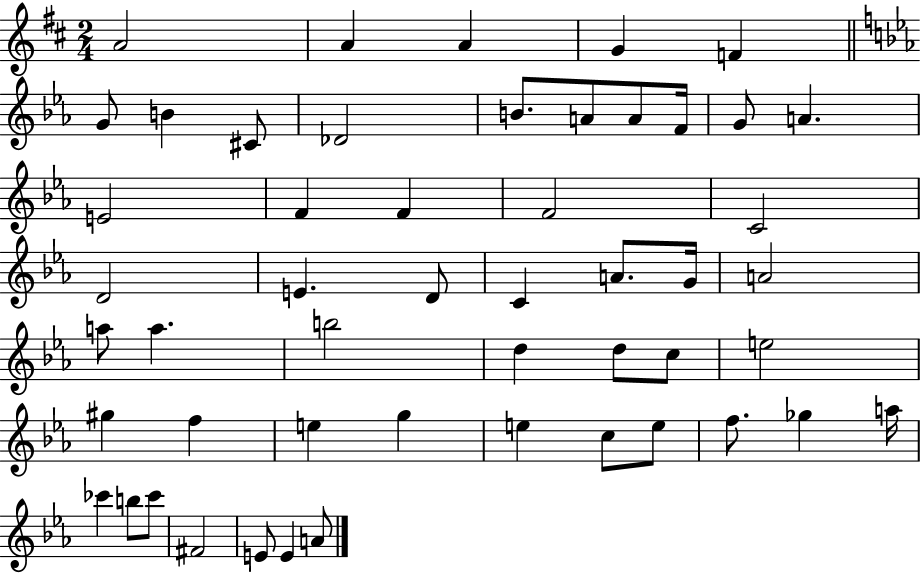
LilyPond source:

{
  \clef treble
  \numericTimeSignature
  \time 2/4
  \key d \major
  a'2 | a'4 a'4 | g'4 f'4 | \bar "||" \break \key ees \major g'8 b'4 cis'8 | des'2 | b'8. a'8 a'8 f'16 | g'8 a'4. | \break e'2 | f'4 f'4 | f'2 | c'2 | \break d'2 | e'4. d'8 | c'4 a'8. g'16 | a'2 | \break a''8 a''4. | b''2 | d''4 d''8 c''8 | e''2 | \break gis''4 f''4 | e''4 g''4 | e''4 c''8 e''8 | f''8. ges''4 a''16 | \break ces'''4 b''8 ces'''8 | fis'2 | e'8 e'4 a'8 | \bar "|."
}